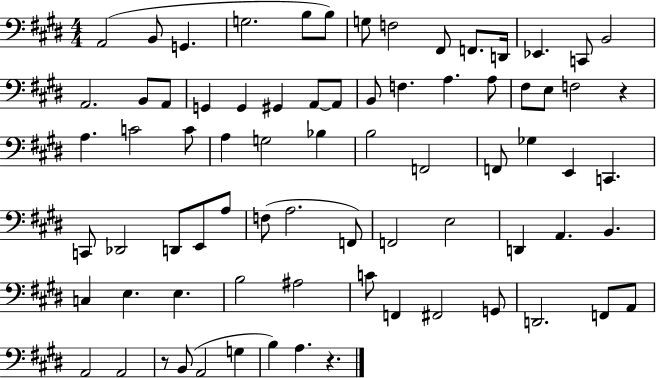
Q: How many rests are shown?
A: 3